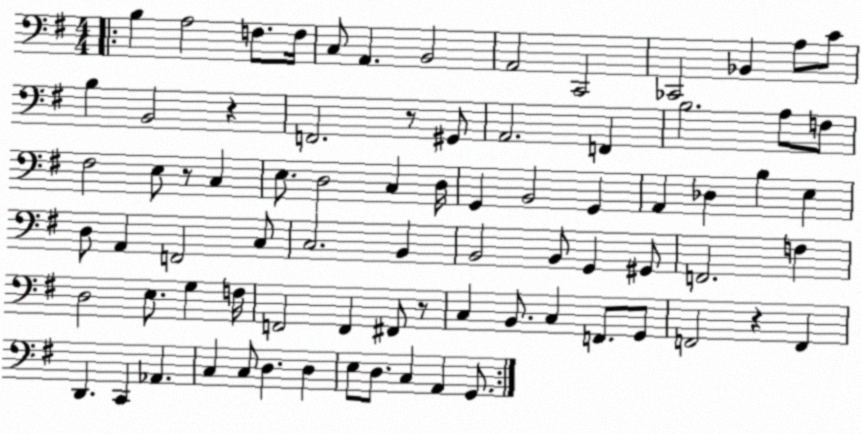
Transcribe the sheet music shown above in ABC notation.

X:1
T:
M:4/4
L:1/8
K:G clef=bass
|: B,2 A,4 =F,3/2 =F,/2 | C, A,,3 B,,4 | A,,4 C,,4 | _C,,4 _B,,2 A, =C |
B,2 B,,4 z2 | =F,,6 z ^G,, | A,,6 =F,,2 | B,6 A, =F, |
F,4 E, z C,2 | E,3/2 D,4 C,2 D,/2 | G,,2 B,,4 G,,2 | A,,2 _D,2 B,2 E,2 |
D, A,,2 =F,,4 C, | C,6 B,,2 | B,,4 B,, G,,2 ^G,, | =F,,6 =F,2 |
D,4 E,3/2 G,2 =F,/2 | =F,,4 =F,,2 ^F,, z | C,2 B,,3/2 C,2 =F,,3/2 G,, | =F,,4 z2 =F,,2 |
D,,3 C,,2 _A,,3 | C,2 C, D,3 D,2 | E, D,3/2 C,2 A,,2 G,,3/2 :|